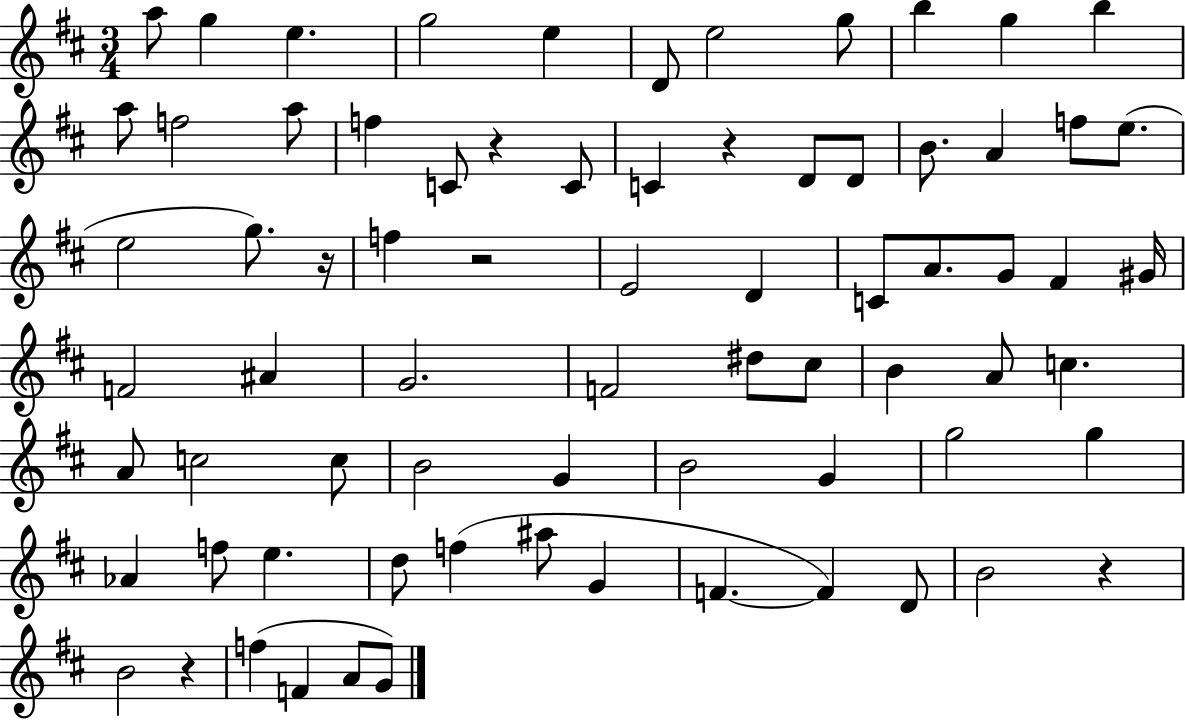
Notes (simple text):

A5/e G5/q E5/q. G5/h E5/q D4/e E5/h G5/e B5/q G5/q B5/q A5/e F5/h A5/e F5/q C4/e R/q C4/e C4/q R/q D4/e D4/e B4/e. A4/q F5/e E5/e. E5/h G5/e. R/s F5/q R/h E4/h D4/q C4/e A4/e. G4/e F#4/q G#4/s F4/h A#4/q G4/h. F4/h D#5/e C#5/e B4/q A4/e C5/q. A4/e C5/h C5/e B4/h G4/q B4/h G4/q G5/h G5/q Ab4/q F5/e E5/q. D5/e F5/q A#5/e G4/q F4/q. F4/q D4/e B4/h R/q B4/h R/q F5/q F4/q A4/e G4/e